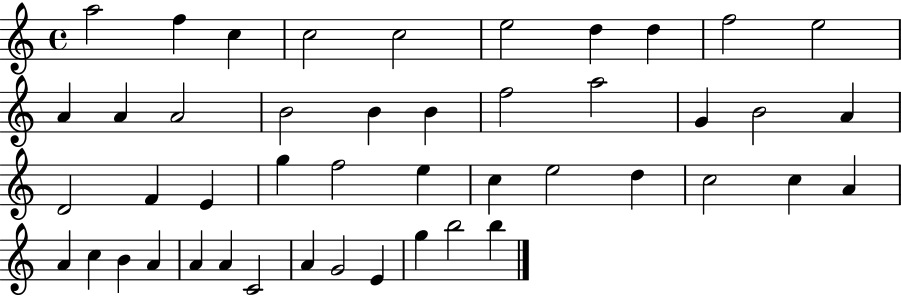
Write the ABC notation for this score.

X:1
T:
M:C
L:1/8
K:C
a4 f2 c2 | c4 c4 | e4 d2 d2 | f4 e4 |
A2 A2 A4 | B4 B2 B2 | f4 a4 | G2 B4 A2 |
D4 F2 E2 | g2 f4 e2 | c2 e4 d2 | c4 c2 A2 |
A2 c2 B2 A2 | A2 A2 C4 | A2 G4 E2 | g2 b4 b2 |]